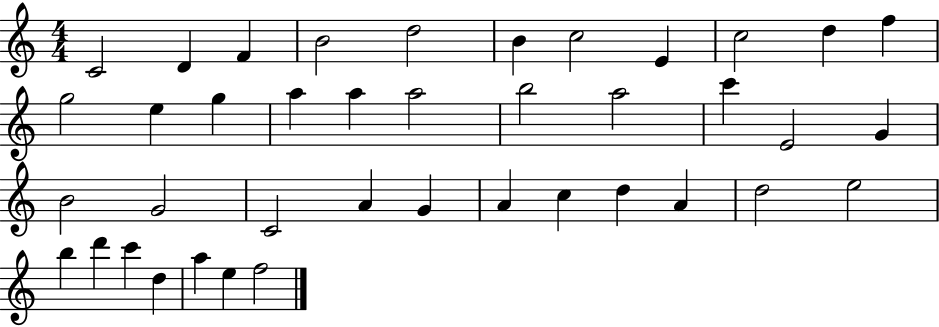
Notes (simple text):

C4/h D4/q F4/q B4/h D5/h B4/q C5/h E4/q C5/h D5/q F5/q G5/h E5/q G5/q A5/q A5/q A5/h B5/h A5/h C6/q E4/h G4/q B4/h G4/h C4/h A4/q G4/q A4/q C5/q D5/q A4/q D5/h E5/h B5/q D6/q C6/q D5/q A5/q E5/q F5/h